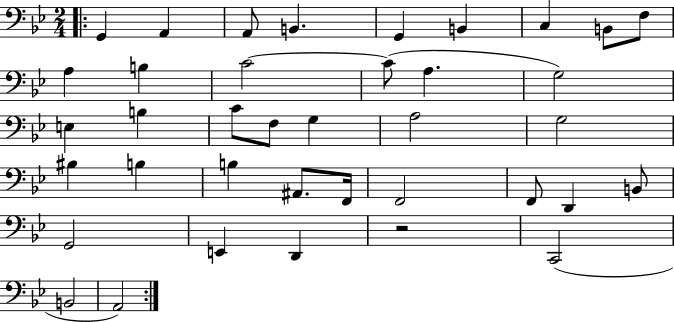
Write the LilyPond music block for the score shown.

{
  \clef bass
  \numericTimeSignature
  \time 2/4
  \key bes \major
  \repeat volta 2 { \bar ".|:" g,4 a,4 | a,8 b,4. | g,4 b,4 | c4 b,8 f8 | \break a4 b4 | c'2~ | c'8( a4. | g2) | \break e4 b4 | c'8 f8 g4 | a2 | g2 | \break bis4 b4 | b4 ais,8. f,16 | f,2 | f,8 d,4 b,8 | \break g,2 | e,4 d,4 | r2 | c,2( | \break b,2 | a,2) | }
}